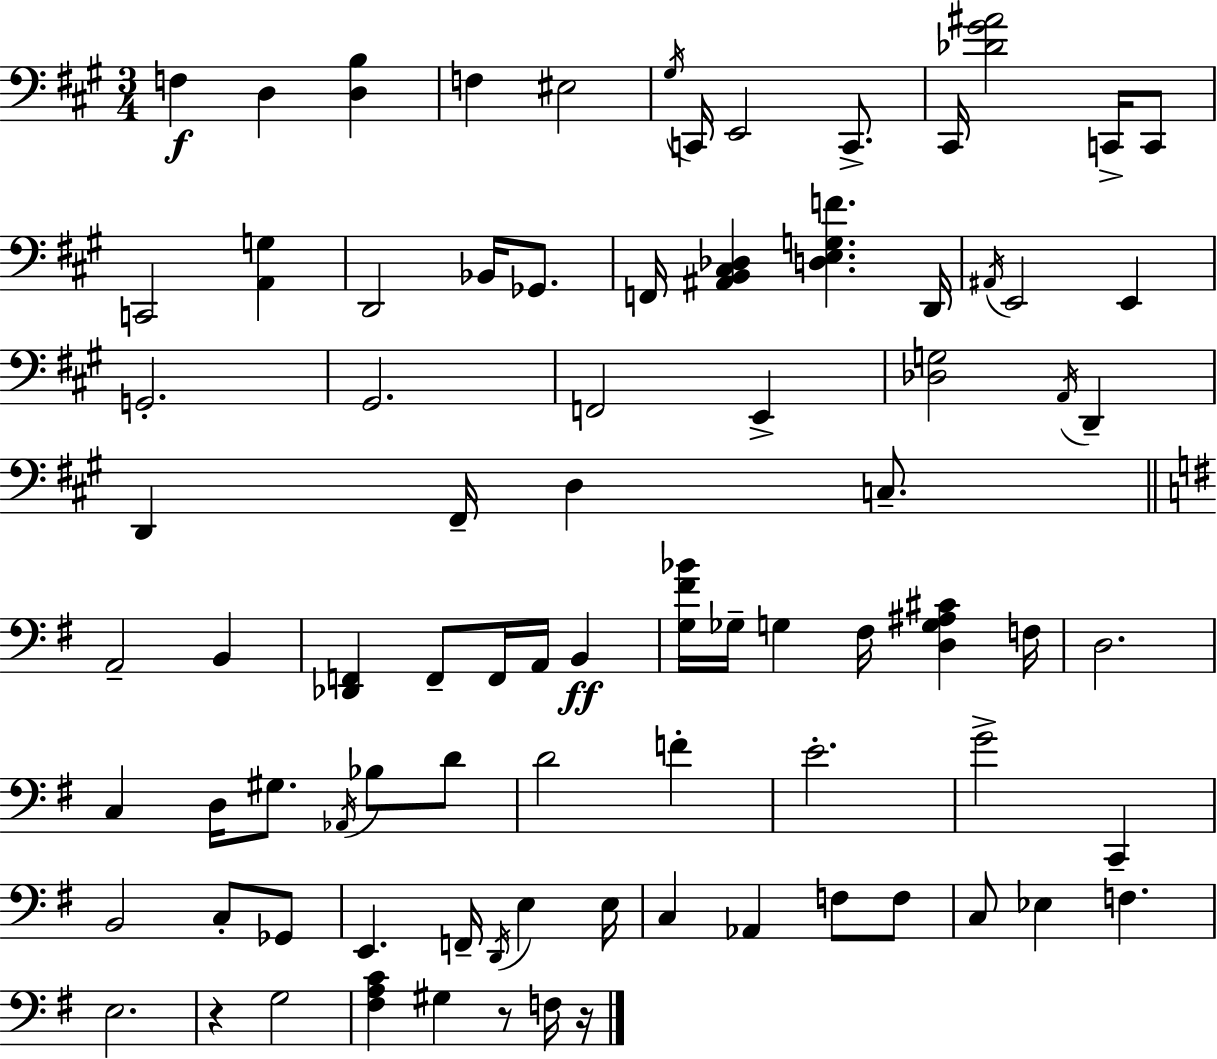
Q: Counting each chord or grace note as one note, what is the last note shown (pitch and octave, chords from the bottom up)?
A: F3